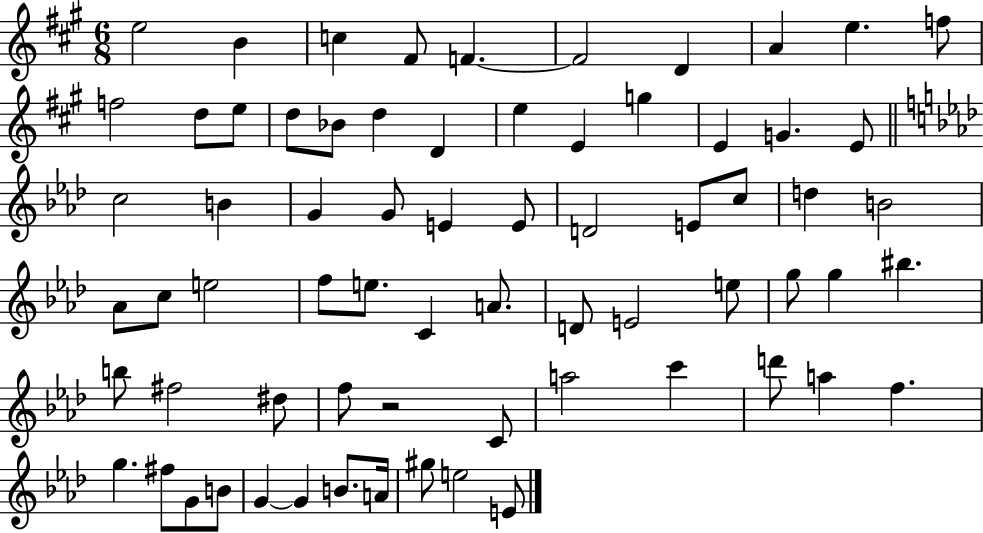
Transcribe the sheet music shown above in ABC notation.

X:1
T:
M:6/8
L:1/8
K:A
e4 B2 | =c2 F =F3- | =F4 D2 | A2 e3 =f |
=f4 d e | d _B d2 D2 | e2 E2 =g2 | E2 =G3 E ||
K:Fm
c4 =B2 | G2 G =E2 =E | =D4 =E c | =d2 =B4 |
A c =e4 | f =e3/2 C2 =A3/2 | =D =E4 =e | g g2 ^b3 |
=b ^f4 ^d | f z4 C | =a4 c'2 | =d' =a2 f3 |
g3 ^f G =B | G2- G2 =B3/2 =A/2 | ^g =e4 =E |]